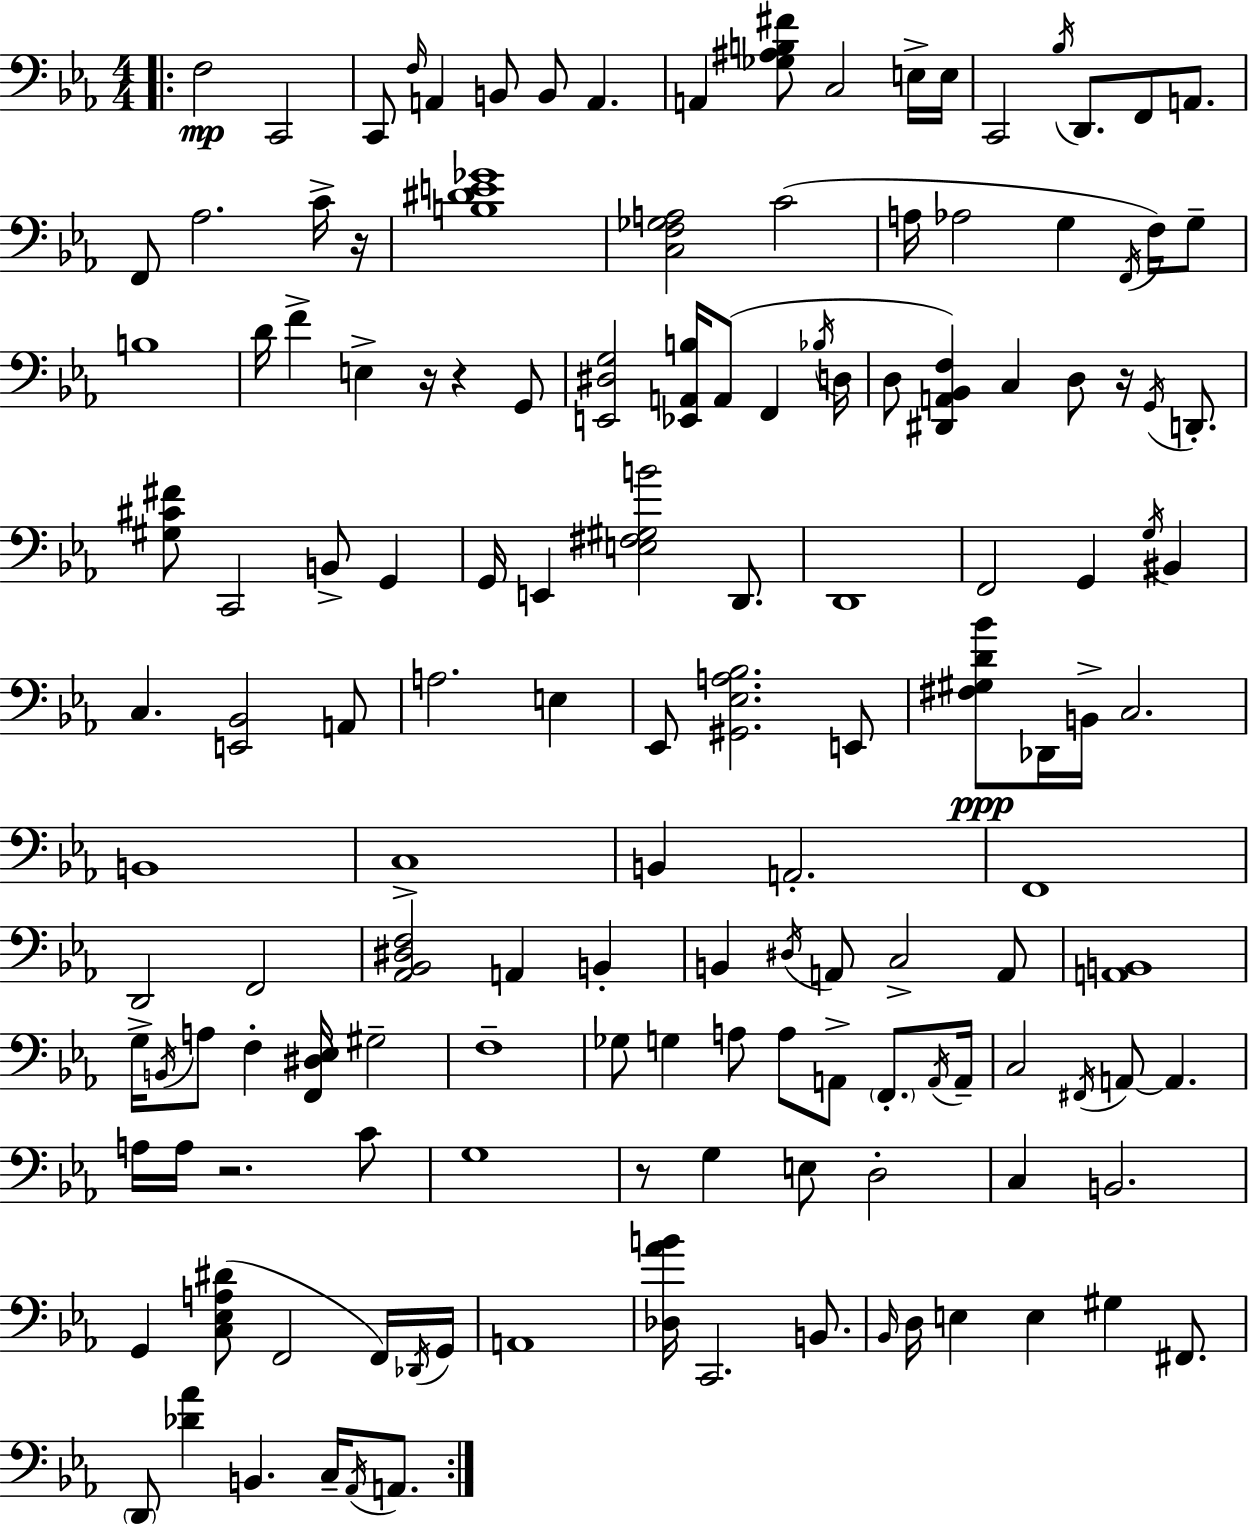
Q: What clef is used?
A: bass